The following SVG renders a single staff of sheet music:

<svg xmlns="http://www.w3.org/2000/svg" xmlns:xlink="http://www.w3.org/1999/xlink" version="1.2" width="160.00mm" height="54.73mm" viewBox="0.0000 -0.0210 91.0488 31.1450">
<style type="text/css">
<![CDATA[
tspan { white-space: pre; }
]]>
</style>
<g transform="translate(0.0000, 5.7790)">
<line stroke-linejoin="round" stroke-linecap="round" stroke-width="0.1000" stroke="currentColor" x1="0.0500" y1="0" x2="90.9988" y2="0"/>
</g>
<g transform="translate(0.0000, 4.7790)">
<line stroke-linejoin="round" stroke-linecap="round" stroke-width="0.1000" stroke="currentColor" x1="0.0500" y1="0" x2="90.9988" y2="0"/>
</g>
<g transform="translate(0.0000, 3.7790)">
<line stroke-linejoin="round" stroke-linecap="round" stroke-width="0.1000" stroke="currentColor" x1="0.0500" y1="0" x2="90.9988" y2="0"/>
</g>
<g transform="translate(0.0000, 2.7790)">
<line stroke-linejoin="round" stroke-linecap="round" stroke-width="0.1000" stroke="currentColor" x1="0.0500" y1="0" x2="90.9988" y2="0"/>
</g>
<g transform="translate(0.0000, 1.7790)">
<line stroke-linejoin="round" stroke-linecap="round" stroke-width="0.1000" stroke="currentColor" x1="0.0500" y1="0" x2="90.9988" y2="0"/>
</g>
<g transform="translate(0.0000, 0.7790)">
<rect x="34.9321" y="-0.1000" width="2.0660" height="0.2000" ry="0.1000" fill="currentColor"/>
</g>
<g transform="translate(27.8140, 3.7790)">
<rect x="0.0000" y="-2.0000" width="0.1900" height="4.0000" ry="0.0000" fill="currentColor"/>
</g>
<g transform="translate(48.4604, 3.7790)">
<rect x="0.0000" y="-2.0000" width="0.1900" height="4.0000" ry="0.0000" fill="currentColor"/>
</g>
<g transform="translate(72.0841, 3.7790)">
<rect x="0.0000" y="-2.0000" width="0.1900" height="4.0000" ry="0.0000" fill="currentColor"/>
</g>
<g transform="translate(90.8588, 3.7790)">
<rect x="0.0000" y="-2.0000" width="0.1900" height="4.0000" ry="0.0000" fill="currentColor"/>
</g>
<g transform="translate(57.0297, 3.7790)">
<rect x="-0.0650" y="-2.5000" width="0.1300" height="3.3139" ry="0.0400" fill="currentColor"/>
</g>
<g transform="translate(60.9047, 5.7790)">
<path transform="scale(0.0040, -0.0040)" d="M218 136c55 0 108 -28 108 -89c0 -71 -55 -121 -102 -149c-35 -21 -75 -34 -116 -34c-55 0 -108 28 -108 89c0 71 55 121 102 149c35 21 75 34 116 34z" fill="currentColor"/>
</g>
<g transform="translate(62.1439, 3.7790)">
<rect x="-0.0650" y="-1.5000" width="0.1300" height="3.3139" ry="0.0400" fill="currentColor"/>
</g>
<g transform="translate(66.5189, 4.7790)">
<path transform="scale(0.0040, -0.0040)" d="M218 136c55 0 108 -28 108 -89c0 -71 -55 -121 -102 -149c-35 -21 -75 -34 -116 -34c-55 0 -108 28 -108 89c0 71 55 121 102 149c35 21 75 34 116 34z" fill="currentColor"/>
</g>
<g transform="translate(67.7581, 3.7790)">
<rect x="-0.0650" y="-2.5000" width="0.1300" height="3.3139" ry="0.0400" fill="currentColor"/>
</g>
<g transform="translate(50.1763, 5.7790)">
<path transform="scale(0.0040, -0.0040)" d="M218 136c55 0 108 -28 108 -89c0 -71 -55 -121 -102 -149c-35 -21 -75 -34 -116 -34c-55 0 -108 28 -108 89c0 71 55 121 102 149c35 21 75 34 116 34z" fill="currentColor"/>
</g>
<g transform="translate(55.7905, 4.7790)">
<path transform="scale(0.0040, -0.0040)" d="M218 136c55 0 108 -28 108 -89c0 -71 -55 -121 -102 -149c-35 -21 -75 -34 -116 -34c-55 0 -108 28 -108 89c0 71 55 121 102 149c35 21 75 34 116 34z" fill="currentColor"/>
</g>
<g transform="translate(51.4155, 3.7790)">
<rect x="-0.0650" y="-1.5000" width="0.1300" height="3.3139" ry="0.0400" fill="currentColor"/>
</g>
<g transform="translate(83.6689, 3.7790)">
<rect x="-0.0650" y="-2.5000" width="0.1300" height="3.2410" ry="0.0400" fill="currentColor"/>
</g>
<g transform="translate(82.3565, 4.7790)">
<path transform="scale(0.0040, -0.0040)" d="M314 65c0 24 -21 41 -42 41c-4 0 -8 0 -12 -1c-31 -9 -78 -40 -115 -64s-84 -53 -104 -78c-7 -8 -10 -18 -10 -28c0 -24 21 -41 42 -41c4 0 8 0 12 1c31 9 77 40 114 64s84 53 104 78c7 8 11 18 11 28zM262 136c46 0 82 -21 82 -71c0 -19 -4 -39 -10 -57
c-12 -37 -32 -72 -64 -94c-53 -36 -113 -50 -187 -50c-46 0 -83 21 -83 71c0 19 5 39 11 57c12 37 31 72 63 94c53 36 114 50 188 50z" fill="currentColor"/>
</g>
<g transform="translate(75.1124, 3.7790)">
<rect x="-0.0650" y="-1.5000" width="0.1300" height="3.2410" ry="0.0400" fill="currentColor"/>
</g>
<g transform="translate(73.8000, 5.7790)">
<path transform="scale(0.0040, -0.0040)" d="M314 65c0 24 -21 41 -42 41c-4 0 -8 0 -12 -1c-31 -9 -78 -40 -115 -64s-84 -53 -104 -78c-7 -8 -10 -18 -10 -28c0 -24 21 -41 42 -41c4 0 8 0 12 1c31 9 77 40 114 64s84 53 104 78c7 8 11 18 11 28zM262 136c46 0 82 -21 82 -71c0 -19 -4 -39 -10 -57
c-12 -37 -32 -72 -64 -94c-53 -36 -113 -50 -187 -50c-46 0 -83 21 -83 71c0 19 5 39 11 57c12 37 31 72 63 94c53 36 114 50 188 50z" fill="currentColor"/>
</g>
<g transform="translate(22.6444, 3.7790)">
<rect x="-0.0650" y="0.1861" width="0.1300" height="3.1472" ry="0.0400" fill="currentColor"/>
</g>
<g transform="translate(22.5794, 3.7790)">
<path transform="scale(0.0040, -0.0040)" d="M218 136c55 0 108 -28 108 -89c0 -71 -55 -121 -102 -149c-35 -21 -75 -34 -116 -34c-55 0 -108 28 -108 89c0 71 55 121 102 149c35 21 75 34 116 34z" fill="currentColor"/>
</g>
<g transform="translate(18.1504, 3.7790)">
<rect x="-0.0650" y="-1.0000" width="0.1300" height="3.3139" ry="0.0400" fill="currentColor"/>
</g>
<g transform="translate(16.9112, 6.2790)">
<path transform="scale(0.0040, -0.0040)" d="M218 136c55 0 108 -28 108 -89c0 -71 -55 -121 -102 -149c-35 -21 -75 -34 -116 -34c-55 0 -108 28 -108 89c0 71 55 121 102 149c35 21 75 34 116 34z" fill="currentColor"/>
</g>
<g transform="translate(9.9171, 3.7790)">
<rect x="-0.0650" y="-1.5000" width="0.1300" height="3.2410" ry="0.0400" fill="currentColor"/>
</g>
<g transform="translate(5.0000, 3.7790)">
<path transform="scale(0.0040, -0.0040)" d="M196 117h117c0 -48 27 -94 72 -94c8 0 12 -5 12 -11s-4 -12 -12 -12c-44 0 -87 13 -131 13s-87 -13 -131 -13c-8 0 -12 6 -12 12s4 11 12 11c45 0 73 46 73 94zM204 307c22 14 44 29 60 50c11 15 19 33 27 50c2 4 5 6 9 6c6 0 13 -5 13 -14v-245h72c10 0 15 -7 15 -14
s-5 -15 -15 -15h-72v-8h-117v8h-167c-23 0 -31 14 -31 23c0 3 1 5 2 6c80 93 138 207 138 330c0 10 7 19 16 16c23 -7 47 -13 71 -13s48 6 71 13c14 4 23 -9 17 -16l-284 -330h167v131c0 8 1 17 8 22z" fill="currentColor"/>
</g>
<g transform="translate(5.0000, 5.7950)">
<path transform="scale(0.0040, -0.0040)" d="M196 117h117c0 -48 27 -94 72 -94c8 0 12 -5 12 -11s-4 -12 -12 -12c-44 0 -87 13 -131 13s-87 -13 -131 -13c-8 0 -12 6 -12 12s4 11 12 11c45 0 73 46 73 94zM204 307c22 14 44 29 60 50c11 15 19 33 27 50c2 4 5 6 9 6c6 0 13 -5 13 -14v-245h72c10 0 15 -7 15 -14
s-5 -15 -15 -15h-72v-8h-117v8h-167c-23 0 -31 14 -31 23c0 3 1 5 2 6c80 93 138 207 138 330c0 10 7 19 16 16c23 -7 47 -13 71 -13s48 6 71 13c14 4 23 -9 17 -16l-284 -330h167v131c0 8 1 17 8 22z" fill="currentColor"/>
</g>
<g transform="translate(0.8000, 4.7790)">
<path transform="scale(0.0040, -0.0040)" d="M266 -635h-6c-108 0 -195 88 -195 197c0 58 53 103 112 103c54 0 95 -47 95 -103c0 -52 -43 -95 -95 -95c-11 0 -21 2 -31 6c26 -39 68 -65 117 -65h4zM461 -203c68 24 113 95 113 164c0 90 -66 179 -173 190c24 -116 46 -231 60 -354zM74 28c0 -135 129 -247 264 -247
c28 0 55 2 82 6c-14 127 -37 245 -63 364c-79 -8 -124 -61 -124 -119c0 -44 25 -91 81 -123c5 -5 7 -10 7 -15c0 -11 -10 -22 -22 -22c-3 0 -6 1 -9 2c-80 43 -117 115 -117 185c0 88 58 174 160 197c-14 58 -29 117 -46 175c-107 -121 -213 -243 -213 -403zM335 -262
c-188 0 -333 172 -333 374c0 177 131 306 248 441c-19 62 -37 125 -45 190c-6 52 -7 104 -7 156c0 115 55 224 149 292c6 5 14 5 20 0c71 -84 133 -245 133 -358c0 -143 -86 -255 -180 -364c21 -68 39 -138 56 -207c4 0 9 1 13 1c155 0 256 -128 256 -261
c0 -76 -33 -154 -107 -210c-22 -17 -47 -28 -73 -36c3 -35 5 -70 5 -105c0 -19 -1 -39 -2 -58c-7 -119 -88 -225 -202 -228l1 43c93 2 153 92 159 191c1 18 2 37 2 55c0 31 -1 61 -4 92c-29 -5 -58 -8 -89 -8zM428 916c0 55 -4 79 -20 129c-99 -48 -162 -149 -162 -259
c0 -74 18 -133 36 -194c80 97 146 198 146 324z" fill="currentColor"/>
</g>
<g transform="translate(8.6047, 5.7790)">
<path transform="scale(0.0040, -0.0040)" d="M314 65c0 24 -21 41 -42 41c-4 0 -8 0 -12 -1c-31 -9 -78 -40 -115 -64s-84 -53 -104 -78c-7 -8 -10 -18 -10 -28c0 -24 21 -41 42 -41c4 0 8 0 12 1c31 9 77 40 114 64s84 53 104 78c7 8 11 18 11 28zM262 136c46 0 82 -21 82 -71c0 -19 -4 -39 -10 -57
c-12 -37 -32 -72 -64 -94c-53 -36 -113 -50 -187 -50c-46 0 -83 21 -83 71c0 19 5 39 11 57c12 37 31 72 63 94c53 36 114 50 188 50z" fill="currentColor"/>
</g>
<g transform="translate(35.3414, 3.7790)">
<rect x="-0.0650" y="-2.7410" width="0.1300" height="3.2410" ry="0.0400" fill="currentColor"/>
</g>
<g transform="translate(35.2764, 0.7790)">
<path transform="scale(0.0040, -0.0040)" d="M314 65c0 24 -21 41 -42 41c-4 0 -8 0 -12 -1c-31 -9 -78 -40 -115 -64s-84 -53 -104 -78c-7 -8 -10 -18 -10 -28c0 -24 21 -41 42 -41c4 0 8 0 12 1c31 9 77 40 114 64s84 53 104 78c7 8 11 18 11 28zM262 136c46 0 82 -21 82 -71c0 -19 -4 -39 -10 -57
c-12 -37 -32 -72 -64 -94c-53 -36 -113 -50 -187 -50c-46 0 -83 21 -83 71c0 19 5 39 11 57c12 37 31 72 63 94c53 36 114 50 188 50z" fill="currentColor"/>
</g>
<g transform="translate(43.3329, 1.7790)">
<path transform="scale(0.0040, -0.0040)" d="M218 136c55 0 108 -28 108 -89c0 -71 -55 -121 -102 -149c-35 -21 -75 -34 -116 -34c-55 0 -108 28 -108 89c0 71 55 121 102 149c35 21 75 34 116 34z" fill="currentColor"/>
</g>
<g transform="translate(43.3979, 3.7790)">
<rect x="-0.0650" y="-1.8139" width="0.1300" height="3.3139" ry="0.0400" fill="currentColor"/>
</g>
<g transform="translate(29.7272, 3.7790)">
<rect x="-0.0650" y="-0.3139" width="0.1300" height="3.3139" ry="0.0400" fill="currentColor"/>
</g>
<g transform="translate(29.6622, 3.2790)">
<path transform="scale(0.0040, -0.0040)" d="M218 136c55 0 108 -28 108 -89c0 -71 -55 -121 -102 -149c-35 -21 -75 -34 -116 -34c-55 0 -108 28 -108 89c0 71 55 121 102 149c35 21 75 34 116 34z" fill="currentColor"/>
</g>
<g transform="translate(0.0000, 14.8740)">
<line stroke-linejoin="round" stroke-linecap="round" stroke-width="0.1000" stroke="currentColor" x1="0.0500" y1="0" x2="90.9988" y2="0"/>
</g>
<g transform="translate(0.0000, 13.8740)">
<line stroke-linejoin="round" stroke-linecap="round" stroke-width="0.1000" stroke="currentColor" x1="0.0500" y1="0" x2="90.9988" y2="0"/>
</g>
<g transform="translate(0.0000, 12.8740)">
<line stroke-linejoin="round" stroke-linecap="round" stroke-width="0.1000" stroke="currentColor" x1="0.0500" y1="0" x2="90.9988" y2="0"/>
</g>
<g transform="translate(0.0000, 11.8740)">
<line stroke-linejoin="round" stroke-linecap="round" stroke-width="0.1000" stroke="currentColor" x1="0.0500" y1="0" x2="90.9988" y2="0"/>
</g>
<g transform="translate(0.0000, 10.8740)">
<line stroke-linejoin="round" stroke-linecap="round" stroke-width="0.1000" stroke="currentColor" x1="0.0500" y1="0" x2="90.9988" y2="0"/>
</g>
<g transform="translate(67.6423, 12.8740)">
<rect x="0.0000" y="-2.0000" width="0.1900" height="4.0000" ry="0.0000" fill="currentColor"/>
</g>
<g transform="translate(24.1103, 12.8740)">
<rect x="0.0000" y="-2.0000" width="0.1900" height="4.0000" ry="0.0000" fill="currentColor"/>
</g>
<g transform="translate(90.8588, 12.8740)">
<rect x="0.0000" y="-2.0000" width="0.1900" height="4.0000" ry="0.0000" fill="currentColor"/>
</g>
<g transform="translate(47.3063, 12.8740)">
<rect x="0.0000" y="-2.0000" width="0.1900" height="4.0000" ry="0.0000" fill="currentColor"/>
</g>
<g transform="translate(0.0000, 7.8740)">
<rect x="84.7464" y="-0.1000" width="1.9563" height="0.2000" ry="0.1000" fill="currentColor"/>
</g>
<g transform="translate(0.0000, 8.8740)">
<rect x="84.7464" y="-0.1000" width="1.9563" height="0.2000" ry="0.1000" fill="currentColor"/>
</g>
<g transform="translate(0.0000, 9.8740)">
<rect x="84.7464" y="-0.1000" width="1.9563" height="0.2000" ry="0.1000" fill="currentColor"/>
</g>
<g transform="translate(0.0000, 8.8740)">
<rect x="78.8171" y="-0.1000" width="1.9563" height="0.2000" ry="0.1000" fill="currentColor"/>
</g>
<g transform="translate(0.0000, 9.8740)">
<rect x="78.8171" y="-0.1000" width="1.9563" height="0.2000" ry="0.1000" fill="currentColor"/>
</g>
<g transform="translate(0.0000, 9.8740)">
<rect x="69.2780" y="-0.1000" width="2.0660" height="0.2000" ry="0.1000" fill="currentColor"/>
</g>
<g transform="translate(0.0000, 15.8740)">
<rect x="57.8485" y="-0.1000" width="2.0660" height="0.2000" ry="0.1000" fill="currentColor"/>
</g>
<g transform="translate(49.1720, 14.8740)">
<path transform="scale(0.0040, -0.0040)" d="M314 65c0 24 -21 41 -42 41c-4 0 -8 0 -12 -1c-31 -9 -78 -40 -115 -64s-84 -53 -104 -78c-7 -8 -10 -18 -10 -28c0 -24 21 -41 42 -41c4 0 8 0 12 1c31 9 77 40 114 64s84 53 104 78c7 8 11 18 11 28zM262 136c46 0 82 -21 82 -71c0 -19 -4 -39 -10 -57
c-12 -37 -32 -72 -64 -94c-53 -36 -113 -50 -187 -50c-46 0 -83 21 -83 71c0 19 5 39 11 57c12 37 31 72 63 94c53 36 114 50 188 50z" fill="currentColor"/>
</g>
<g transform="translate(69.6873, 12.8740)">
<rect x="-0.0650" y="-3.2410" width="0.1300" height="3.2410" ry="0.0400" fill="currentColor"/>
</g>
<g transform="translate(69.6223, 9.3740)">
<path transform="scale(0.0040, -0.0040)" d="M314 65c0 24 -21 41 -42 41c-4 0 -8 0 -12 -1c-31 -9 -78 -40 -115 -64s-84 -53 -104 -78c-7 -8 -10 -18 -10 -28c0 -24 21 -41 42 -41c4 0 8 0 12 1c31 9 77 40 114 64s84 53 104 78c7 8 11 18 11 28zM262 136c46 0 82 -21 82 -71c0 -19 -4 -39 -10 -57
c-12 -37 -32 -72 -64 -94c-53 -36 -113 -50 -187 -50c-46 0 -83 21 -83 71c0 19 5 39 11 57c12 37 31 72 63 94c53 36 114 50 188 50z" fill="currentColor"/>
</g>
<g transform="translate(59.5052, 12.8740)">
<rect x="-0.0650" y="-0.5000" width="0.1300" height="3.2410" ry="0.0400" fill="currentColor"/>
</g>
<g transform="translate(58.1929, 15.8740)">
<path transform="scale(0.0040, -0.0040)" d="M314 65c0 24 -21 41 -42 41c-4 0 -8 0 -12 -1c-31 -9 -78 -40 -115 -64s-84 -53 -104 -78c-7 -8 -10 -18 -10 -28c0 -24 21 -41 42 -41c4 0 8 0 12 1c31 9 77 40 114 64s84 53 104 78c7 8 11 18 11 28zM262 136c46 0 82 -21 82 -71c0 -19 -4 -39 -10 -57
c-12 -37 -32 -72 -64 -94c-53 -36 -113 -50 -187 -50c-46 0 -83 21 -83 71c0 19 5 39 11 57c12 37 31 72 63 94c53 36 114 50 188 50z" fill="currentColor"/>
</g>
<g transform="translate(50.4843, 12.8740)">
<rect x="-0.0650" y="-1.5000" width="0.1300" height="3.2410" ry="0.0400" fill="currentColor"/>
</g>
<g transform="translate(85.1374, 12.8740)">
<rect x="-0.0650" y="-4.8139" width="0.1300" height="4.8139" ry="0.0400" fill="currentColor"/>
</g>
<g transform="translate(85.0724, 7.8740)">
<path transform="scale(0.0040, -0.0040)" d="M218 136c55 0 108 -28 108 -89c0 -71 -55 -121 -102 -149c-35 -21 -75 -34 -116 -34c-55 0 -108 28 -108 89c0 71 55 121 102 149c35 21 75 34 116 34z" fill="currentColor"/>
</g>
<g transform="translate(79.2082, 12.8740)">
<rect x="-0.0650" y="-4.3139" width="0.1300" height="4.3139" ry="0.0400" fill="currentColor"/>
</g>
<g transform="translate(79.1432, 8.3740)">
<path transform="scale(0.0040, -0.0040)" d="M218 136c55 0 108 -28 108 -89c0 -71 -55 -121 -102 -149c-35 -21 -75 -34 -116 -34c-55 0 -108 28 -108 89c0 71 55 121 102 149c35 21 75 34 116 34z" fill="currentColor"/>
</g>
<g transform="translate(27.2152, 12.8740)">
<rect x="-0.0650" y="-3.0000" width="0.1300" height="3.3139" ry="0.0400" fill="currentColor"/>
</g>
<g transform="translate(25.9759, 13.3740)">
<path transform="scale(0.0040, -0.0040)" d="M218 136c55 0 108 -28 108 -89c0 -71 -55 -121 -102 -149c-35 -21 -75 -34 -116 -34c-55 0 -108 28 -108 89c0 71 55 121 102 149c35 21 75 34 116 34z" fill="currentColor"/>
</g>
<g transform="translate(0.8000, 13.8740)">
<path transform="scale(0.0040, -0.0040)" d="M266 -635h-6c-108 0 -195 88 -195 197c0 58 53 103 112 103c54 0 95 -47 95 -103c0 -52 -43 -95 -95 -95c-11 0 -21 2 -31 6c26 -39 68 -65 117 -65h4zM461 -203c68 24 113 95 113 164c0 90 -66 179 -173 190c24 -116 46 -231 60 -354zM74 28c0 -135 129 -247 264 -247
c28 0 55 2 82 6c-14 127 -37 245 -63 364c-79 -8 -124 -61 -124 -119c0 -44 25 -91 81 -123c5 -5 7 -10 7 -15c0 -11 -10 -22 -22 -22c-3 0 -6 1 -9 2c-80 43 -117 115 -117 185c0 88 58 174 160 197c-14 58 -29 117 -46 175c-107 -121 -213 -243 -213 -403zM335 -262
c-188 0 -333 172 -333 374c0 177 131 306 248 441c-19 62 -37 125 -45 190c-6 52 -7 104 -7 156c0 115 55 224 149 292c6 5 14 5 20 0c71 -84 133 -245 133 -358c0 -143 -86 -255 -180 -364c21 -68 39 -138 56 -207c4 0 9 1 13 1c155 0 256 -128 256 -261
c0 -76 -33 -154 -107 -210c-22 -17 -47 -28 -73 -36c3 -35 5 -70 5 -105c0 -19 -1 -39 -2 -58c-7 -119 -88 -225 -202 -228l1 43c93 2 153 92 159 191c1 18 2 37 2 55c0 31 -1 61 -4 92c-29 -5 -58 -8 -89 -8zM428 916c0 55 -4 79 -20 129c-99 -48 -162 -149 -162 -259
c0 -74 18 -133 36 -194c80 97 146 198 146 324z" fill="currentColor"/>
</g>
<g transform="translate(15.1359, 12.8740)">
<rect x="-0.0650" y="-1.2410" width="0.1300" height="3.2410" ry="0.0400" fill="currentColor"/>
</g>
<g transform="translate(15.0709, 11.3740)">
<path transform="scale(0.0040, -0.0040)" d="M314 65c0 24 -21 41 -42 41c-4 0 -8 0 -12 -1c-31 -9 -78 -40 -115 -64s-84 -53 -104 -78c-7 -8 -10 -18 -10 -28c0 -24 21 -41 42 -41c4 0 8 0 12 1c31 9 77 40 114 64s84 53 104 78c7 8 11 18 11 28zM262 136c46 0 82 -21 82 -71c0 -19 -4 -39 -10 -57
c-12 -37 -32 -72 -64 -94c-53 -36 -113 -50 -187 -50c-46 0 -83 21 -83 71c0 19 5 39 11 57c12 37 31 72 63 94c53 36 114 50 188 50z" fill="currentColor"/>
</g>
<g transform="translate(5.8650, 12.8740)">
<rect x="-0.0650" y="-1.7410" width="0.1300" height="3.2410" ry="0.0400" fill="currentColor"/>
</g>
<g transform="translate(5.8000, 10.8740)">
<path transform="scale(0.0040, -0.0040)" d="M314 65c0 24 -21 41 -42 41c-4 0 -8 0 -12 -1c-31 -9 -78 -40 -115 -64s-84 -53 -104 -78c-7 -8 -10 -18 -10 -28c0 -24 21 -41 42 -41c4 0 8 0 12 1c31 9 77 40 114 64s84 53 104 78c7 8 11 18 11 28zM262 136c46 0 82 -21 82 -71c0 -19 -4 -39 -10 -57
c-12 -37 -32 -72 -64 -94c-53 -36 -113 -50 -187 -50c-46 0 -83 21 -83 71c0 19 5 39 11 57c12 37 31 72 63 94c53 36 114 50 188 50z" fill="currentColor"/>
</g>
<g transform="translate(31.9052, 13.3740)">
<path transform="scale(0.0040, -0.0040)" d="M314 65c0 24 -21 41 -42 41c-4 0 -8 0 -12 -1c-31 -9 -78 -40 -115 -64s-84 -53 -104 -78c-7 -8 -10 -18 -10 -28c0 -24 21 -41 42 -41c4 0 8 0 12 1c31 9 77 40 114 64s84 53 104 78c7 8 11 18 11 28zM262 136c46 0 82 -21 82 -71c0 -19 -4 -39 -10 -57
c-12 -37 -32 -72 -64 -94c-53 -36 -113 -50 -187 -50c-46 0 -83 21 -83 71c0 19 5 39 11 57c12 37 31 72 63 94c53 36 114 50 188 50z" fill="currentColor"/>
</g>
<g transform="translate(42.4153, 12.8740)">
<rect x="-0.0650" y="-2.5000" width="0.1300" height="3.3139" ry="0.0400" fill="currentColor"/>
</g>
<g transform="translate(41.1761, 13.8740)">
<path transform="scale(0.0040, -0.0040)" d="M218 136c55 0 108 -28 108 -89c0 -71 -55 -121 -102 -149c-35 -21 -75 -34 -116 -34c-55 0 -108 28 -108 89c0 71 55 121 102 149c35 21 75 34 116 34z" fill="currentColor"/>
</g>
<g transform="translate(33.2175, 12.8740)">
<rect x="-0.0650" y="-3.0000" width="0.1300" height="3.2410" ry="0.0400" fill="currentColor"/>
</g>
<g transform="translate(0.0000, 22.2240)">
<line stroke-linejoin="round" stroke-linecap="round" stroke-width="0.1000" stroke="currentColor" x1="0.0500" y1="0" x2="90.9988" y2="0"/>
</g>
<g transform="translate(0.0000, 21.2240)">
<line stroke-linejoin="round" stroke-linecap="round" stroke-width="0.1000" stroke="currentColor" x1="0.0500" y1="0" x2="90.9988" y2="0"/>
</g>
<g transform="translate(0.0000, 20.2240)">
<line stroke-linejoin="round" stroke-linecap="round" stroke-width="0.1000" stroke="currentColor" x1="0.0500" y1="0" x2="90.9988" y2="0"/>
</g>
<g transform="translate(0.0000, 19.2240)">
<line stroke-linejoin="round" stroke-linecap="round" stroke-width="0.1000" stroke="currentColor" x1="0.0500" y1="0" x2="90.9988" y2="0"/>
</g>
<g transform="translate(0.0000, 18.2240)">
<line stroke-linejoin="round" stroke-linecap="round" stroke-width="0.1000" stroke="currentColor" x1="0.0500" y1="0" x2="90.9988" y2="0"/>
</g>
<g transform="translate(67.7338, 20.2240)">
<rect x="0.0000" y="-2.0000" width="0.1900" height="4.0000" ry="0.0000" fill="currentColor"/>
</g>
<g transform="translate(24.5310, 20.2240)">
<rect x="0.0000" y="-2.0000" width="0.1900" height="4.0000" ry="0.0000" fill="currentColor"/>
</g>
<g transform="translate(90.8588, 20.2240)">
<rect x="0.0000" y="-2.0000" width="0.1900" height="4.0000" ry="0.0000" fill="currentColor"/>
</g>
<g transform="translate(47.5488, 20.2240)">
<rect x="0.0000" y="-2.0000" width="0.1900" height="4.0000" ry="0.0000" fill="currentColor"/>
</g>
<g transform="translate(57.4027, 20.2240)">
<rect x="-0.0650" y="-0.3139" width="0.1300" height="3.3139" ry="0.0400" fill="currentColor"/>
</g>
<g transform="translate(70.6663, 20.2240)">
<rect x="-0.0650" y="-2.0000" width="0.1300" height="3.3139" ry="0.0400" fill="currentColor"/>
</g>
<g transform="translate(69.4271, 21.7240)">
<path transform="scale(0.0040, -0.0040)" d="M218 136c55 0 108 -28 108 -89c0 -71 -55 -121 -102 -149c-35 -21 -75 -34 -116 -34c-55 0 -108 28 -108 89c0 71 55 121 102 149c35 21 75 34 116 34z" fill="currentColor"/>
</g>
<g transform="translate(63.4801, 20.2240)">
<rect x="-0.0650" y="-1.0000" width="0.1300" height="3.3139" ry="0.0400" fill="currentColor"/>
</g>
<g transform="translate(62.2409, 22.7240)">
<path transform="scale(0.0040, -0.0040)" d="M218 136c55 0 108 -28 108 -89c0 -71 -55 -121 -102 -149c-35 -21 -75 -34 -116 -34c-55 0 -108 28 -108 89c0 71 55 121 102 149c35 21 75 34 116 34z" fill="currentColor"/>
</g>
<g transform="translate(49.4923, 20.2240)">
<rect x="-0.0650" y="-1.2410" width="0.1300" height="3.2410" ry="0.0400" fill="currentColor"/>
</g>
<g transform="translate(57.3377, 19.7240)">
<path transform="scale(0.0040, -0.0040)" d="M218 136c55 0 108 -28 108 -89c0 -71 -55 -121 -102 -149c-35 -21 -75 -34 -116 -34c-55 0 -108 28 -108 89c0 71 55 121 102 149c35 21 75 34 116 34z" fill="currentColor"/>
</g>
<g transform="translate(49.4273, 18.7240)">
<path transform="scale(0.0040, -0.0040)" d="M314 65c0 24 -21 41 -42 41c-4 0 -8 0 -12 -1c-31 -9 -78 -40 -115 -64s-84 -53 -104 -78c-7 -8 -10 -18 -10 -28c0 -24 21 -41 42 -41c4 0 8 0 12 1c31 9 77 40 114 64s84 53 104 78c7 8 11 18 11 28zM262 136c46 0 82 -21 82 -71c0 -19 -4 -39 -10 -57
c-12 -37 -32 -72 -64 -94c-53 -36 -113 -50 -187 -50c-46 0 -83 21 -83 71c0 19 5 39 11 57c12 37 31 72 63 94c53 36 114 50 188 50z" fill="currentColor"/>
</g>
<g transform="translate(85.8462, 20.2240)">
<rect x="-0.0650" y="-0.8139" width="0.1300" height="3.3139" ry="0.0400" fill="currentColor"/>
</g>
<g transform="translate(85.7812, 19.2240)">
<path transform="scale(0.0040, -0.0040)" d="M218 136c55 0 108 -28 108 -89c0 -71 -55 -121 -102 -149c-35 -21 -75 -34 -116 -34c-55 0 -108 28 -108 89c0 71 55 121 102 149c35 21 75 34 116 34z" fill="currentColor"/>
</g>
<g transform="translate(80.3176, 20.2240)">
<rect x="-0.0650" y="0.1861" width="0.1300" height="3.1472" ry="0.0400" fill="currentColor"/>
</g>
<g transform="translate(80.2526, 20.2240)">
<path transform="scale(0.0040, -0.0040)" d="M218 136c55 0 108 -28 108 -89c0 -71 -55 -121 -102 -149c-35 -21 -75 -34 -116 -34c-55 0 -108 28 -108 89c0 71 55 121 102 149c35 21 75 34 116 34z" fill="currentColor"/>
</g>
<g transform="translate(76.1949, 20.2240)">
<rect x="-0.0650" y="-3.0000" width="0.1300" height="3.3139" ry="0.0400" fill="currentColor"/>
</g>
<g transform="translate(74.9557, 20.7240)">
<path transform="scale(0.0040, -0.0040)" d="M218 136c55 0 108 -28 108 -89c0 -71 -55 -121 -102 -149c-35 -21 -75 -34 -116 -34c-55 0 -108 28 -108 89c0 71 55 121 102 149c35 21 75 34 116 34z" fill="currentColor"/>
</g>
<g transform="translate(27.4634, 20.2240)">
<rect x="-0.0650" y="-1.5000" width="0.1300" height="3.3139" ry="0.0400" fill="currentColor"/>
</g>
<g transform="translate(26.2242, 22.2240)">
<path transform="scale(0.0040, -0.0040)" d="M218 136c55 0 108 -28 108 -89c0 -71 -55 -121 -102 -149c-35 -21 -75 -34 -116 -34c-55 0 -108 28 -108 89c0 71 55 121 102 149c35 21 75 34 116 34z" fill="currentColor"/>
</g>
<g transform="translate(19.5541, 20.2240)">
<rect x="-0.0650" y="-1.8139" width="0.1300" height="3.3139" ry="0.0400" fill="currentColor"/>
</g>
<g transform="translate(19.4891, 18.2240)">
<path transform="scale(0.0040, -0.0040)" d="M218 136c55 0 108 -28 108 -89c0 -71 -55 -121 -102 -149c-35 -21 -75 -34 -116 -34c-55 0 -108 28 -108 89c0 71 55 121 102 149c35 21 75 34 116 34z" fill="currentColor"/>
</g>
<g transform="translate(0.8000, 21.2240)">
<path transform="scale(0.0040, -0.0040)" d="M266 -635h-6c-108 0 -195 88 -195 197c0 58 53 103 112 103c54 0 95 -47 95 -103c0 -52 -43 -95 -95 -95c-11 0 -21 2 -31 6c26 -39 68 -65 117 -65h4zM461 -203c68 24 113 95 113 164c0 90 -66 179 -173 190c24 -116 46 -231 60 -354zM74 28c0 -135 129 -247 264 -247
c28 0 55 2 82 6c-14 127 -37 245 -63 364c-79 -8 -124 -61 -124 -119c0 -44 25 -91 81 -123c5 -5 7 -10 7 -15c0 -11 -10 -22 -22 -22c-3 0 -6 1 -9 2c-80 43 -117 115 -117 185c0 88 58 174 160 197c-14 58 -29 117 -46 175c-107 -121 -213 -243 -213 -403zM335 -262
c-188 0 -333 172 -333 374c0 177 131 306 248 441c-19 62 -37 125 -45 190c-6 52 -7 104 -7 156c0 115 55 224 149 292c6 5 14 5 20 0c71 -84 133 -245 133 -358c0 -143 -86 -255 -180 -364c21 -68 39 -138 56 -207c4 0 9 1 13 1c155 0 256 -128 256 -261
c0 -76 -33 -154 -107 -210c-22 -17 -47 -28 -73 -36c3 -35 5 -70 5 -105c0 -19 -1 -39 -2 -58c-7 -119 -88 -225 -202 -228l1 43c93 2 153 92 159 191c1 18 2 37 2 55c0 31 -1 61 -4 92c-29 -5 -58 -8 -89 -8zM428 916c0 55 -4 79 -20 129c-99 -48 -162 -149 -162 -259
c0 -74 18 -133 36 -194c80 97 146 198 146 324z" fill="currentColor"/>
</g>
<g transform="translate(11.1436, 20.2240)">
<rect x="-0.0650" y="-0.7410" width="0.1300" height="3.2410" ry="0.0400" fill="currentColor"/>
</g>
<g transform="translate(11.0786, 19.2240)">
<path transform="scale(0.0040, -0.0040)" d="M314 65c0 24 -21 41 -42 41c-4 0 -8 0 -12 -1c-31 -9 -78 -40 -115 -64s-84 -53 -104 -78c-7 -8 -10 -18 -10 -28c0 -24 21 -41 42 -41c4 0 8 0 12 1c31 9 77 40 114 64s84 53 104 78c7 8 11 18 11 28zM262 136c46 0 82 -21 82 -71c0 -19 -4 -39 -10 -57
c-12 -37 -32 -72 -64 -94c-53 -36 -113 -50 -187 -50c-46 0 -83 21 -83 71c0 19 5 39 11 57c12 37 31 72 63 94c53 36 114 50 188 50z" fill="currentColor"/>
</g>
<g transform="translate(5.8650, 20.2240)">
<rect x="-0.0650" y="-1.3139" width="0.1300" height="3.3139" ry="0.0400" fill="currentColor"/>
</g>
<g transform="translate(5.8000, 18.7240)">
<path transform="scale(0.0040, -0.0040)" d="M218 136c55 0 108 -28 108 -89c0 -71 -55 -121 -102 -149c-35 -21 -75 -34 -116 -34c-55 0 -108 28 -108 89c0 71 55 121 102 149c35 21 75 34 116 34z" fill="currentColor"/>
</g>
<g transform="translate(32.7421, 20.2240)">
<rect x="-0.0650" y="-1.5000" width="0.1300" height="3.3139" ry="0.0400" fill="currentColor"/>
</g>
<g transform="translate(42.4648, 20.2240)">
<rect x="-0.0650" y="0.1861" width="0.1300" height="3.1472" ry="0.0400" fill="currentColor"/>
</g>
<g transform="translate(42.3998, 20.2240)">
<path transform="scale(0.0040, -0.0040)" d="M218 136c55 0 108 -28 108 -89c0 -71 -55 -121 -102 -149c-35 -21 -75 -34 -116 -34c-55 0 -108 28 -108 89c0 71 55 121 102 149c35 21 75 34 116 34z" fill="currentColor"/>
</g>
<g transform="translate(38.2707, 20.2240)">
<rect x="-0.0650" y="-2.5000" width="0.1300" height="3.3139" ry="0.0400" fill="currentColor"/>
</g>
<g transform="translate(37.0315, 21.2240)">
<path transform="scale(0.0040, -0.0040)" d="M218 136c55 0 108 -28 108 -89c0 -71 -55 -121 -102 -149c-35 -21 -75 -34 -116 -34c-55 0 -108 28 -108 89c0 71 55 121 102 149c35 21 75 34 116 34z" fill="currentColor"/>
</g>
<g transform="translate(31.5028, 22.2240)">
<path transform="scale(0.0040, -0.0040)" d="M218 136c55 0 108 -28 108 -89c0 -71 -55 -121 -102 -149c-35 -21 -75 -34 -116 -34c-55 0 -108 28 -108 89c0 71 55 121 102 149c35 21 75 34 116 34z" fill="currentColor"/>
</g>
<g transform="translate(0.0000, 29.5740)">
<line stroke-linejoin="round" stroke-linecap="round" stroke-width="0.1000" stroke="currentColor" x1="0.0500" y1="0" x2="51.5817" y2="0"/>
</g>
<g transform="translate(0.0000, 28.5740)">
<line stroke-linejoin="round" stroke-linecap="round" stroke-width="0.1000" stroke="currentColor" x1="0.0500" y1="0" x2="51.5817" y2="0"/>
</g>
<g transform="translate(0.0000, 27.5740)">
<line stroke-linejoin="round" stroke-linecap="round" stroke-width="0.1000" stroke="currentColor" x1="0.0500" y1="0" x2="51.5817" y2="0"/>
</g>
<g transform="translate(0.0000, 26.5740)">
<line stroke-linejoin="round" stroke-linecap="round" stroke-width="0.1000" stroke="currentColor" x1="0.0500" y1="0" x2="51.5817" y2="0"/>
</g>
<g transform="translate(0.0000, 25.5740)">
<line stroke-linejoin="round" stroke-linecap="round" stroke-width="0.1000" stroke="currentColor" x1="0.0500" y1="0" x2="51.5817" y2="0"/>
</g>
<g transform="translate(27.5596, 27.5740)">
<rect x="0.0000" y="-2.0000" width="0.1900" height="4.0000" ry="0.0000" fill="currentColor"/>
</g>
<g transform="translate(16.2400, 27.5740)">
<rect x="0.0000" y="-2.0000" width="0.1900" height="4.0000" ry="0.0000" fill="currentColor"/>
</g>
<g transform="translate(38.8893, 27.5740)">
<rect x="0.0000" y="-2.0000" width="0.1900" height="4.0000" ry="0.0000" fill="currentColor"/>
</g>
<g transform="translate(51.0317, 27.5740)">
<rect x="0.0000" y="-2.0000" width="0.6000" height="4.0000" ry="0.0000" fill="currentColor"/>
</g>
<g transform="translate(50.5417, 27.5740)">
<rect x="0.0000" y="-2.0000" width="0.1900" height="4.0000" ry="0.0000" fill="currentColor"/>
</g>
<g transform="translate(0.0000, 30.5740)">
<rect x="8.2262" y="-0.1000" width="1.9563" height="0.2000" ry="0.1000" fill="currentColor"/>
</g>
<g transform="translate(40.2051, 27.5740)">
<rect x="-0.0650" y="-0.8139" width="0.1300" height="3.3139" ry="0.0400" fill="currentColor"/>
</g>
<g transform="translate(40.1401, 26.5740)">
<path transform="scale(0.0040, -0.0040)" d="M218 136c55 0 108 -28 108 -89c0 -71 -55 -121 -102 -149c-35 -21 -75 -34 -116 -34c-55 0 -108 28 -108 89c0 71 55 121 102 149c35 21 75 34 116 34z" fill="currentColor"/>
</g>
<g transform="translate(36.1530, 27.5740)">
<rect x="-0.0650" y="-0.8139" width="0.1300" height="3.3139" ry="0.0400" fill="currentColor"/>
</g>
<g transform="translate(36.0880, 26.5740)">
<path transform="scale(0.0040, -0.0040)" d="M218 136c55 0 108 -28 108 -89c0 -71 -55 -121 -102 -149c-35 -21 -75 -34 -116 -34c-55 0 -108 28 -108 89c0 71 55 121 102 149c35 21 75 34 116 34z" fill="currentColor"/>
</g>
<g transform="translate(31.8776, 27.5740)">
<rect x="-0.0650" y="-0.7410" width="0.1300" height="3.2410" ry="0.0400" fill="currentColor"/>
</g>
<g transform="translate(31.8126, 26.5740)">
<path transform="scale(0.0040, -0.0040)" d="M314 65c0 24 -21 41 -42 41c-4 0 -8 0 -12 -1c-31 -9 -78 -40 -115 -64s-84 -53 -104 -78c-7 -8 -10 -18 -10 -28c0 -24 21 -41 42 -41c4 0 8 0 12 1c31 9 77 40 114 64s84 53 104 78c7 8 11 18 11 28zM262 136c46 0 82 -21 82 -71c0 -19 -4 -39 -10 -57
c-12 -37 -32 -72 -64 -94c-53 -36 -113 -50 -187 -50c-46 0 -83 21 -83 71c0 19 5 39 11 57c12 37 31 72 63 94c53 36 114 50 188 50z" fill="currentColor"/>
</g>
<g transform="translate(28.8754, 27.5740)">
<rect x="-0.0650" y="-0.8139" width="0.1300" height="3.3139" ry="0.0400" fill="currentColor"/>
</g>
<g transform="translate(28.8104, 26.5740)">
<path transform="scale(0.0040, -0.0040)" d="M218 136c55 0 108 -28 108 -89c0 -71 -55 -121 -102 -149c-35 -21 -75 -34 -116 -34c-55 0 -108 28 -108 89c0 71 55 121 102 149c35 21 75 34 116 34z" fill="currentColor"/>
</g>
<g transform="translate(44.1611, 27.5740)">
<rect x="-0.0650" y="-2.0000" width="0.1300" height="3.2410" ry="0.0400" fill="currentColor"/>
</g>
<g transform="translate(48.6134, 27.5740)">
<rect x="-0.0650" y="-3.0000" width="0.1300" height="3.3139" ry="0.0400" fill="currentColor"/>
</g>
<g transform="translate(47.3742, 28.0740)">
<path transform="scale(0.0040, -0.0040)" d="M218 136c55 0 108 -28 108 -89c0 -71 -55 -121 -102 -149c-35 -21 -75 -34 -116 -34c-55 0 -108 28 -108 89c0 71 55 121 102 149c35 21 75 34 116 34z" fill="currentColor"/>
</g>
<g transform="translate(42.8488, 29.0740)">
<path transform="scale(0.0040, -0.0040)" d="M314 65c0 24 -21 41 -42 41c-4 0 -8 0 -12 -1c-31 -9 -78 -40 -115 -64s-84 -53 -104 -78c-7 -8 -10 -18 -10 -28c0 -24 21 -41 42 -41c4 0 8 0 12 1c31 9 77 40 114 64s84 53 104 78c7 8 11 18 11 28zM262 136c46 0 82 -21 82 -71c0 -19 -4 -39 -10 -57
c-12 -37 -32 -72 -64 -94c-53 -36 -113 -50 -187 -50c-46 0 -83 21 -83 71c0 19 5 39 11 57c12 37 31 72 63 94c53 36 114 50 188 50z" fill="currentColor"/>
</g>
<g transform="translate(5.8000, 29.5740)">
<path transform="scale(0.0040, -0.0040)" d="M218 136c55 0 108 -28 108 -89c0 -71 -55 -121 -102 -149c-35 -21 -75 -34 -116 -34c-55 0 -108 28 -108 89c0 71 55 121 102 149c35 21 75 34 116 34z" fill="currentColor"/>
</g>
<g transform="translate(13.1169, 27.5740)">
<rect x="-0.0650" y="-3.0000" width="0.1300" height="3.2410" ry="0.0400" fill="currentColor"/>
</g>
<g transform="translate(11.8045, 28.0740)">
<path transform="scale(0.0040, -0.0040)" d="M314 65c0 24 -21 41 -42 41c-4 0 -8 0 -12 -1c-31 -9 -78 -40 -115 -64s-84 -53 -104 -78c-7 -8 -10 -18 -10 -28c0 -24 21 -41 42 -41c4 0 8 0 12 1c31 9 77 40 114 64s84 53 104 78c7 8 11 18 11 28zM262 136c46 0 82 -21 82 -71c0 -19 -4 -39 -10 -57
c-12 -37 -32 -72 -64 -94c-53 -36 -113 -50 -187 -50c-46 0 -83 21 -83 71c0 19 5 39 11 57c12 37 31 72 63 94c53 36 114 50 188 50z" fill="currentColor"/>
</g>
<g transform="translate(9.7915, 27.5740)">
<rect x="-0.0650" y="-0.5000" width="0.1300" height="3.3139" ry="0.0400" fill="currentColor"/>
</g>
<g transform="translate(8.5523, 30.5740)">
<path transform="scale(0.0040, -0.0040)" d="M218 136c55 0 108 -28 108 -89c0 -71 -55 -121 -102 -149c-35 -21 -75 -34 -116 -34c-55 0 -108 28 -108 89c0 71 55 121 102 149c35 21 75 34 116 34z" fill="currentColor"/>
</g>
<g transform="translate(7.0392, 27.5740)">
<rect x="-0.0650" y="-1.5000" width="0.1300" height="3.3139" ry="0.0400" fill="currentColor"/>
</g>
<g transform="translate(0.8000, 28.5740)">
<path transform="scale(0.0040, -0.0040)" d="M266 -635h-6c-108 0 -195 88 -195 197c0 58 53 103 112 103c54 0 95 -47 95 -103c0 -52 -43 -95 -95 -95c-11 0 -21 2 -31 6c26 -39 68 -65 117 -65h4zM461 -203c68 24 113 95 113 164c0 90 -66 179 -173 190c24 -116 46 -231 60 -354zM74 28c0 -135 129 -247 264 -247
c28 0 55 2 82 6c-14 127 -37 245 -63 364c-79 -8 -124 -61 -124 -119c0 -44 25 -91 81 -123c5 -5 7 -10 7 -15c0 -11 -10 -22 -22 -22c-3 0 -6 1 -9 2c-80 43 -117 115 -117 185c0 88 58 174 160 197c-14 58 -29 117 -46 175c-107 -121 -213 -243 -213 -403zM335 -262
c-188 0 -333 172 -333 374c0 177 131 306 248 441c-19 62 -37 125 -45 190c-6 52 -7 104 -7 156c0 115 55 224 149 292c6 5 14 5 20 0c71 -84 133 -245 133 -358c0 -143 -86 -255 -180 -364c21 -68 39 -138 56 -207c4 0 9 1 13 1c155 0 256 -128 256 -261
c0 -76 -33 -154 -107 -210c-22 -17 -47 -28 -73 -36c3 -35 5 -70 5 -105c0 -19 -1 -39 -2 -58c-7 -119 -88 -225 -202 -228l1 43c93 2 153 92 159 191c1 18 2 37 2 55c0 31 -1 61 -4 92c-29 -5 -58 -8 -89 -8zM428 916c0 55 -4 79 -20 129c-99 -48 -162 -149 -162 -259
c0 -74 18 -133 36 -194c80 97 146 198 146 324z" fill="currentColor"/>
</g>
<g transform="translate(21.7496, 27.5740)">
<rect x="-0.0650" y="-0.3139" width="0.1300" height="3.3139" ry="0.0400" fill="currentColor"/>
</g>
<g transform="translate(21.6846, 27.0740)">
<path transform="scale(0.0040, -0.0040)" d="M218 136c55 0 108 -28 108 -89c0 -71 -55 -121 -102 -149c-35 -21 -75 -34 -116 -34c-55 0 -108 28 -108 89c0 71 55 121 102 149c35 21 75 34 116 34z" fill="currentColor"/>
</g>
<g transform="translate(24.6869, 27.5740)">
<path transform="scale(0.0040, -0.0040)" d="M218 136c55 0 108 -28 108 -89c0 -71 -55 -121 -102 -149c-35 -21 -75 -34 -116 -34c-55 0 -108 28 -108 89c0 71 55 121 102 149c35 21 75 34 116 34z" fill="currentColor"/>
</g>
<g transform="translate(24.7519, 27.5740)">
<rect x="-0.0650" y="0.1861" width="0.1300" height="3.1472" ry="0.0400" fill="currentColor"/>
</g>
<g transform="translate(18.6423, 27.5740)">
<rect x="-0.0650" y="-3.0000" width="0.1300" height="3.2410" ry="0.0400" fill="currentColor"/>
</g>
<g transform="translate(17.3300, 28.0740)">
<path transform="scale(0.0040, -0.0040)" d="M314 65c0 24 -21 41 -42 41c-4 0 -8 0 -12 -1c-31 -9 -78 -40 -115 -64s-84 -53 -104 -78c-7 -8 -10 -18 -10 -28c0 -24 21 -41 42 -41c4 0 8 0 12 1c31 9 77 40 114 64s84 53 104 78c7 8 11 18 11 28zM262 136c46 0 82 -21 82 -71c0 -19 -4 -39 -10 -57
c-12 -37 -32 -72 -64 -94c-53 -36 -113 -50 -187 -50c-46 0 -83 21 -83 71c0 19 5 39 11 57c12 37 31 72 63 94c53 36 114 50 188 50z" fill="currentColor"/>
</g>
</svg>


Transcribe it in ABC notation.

X:1
T:
M:4/4
L:1/8
K:C
E4 D2 B2 | c2 a4 f2 | E2 G2 E2 G2 | E4 G4 |
f4 e4 | A2 A4 G2 | E4 C4 | b4 d'2 e'2 |
e2 d4 f2 | E2 E2 G2 B2 | e4 c2 D2 | F2 A2 B2 d2 |
E2 C2 A4 | A4 c2 B2 | d2 d4 d2 | d2 F4 A2 |]